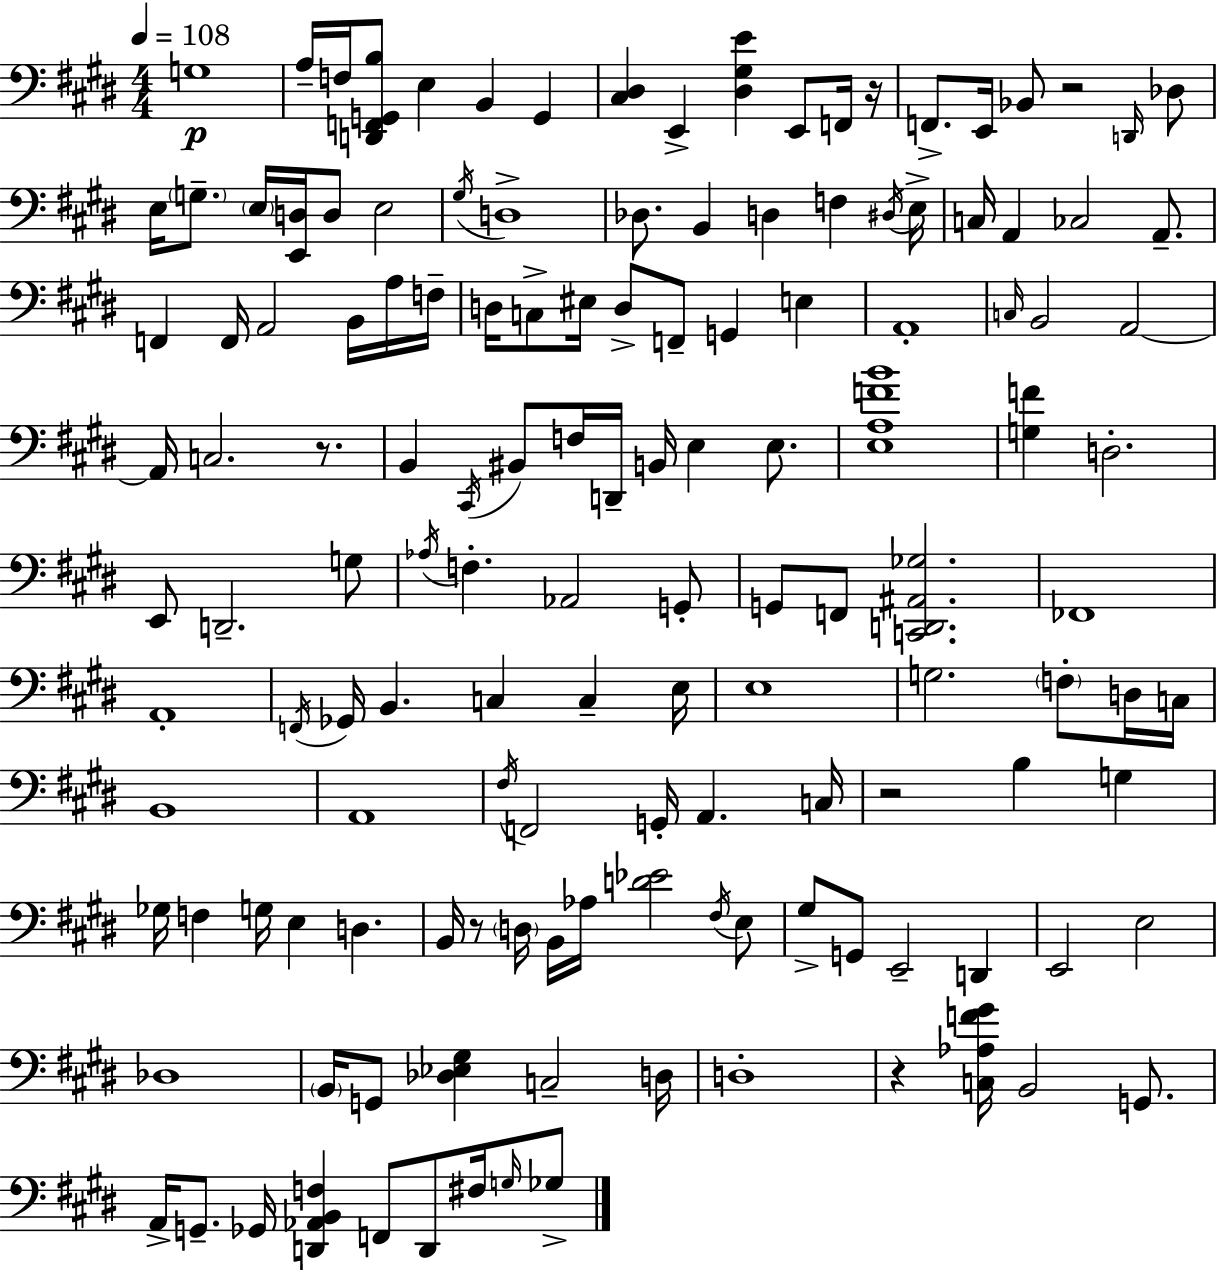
X:1
T:
M:4/4
L:1/8
Q:1/4=108
K:E clef=bass
!p!=G,8 | !tenuto!A,/2 =F,/2 [=D,,=F,,=G,,B,] E,2 B,,2 =G,,2 | [C,D,]2 !accent!E,,2 [D,G,E]2 E,, =F,,/2 z/2 | !accent!=F,,3/2 E,,/2 _B,, z4 {=D,,/2} _D, |
E,/2 !tenuto!=G,3/2 E,/2 [E,,=D,]/2 =D, E,4 | {/G,/2} !accent!=D,8 | _D,3/2 B,,2 =D,2 =F,2 {/^D,/2} !accent!E,/2 | =C,/2 A,,2 _C,4 !tenuto!A,,3/2 |
=F,,2 =F,,/2 A,,4 B,,/2 A,/2 !tenuto!=F,/2 | =D,/2 !accent!=C, ^E,/2 !accent!=D, !tenuto!=F,, =G,,2 =E,2 | .A,,8 | {=C,/2} B,,4 A,,4- |
A,,/2 =C,6 z3/2 | B,,2 {/C,,/2} ^B,, =F,/2 !tenuto!=D,,/2 =B,,/2 E,2 E,3/2 | [E,A,=FB]8 | [=G,=F]2 .=D,6 |
E,, !tenuto!=D,,6 =G, | {/_A,/2} .=F,3 _A,,4 .=G,, | =G,, =F,, [=C,,=D,,^A,,_G,]6 | _F,,8 |
.A,,8 | {/=F,,/2} _G,,/2 B,,3 =C,2 !tenuto!=C,2 E,/2 | E,8 | =G,6 .=F, =D,/2 =C,/2 |
B,,8 | A,,8 | {/F,/2} =F,,4 .=G,,/2 A,,3 =C,/2 | z4 B,2 =G,2 |
_G,/2 =F,2 =G,/2 E,2 =D,3 | B,,/2 z =D,/2 B,,/2 _A,/2 [=D_E]4 {/F,/2} =E, | !accent!G, =G,, !tenuto!E,,4 =D,,2 | E,,4 E,4 |
_D,8 | B,,/2 =G,, [_D,_E,^G,]2 !tenuto!=C,4 =D,/2 | .=D,8 | z2 [=C,_A,=FG]/2 B,,4 =G,,3/2 |
!accent!A,,/2 !tenuto!=G,,3/2 _G,,/2 [=D,,_A,,B,,=F,]2 =F,, =D,, ^F,/2 {=G,/2} !accent!_G, |]